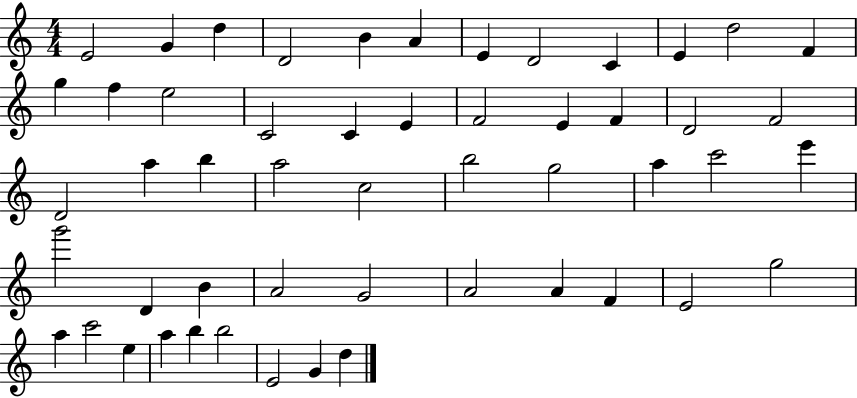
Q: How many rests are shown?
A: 0